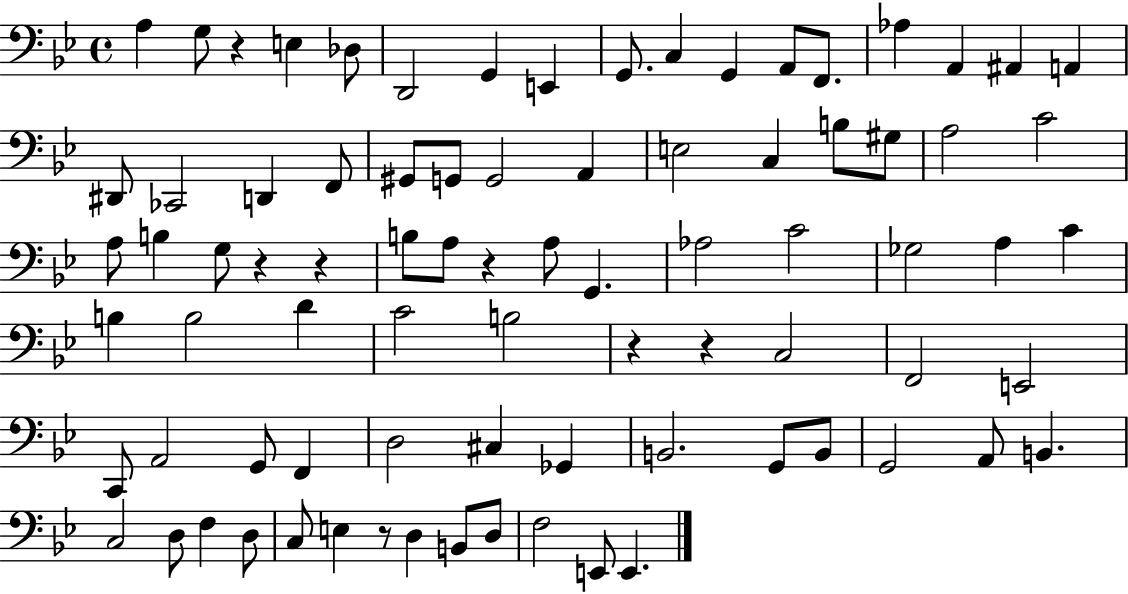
{
  \clef bass
  \time 4/4
  \defaultTimeSignature
  \key bes \major
  a4 g8 r4 e4 des8 | d,2 g,4 e,4 | g,8. c4 g,4 a,8 f,8. | aes4 a,4 ais,4 a,4 | \break dis,8 ces,2 d,4 f,8 | gis,8 g,8 g,2 a,4 | e2 c4 b8 gis8 | a2 c'2 | \break a8 b4 g8 r4 r4 | b8 a8 r4 a8 g,4. | aes2 c'2 | ges2 a4 c'4 | \break b4 b2 d'4 | c'2 b2 | r4 r4 c2 | f,2 e,2 | \break c,8 a,2 g,8 f,4 | d2 cis4 ges,4 | b,2. g,8 b,8 | g,2 a,8 b,4. | \break c2 d8 f4 d8 | c8 e4 r8 d4 b,8 d8 | f2 e,8 e,4. | \bar "|."
}